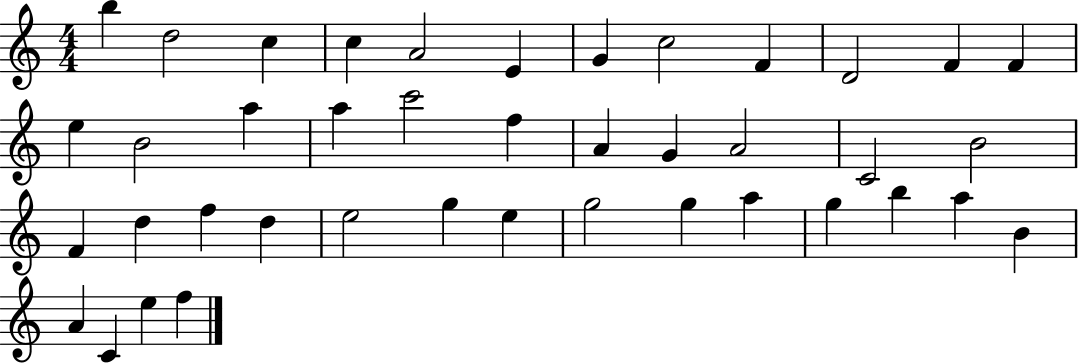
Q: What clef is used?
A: treble